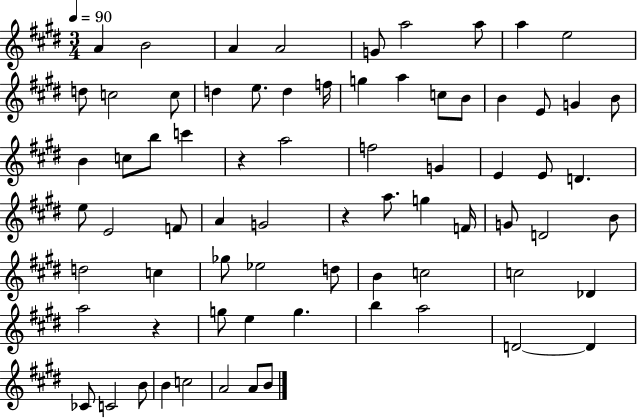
X:1
T:
M:3/4
L:1/8
Q:1/4=90
K:E
A2 B4 | A2 A4 | =G a4 a | a2 e4 |
=d =c4 =c | =d2 e3/2 =d2 =f/2 | =g2 a2 =c B | B2 E =G2 B |
B2 =c b =c'2 | z2 a4 | =f4 =G2 | E2 E =D3 |
e E4 =F | A2 =G4 | z2 a3/2 =g2 =F/2 | =G =D4 B |
=d4 =c2 | _g _e4 =d | B2 =c4 | =c4 _D2 |
a4 z2 | =g e2 =g3 | b2 a4 | =D4- =D2 |
_C =C4 B | B2 =c4 | A4 A B |]